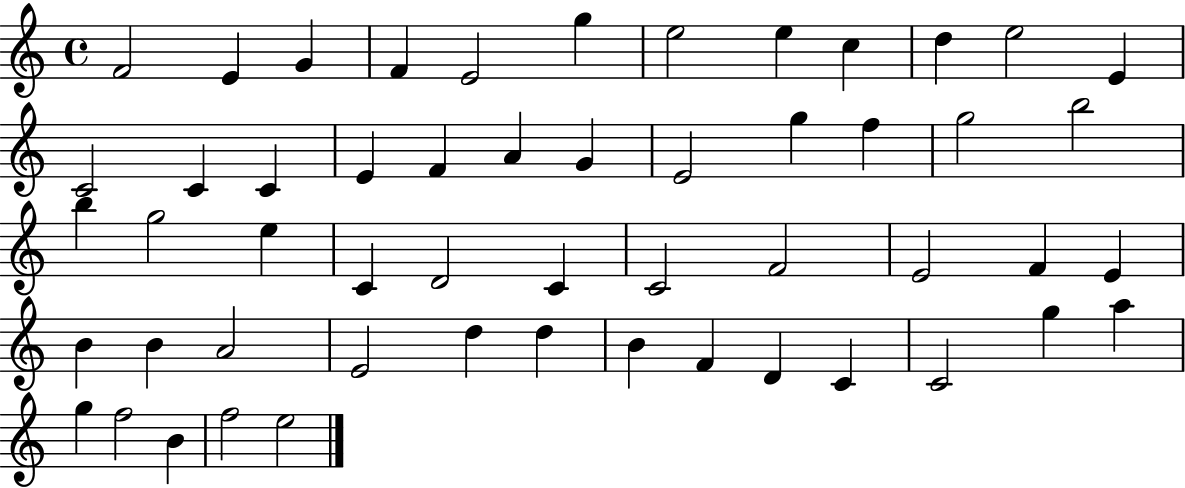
F4/h E4/q G4/q F4/q E4/h G5/q E5/h E5/q C5/q D5/q E5/h E4/q C4/h C4/q C4/q E4/q F4/q A4/q G4/q E4/h G5/q F5/q G5/h B5/h B5/q G5/h E5/q C4/q D4/h C4/q C4/h F4/h E4/h F4/q E4/q B4/q B4/q A4/h E4/h D5/q D5/q B4/q F4/q D4/q C4/q C4/h G5/q A5/q G5/q F5/h B4/q F5/h E5/h